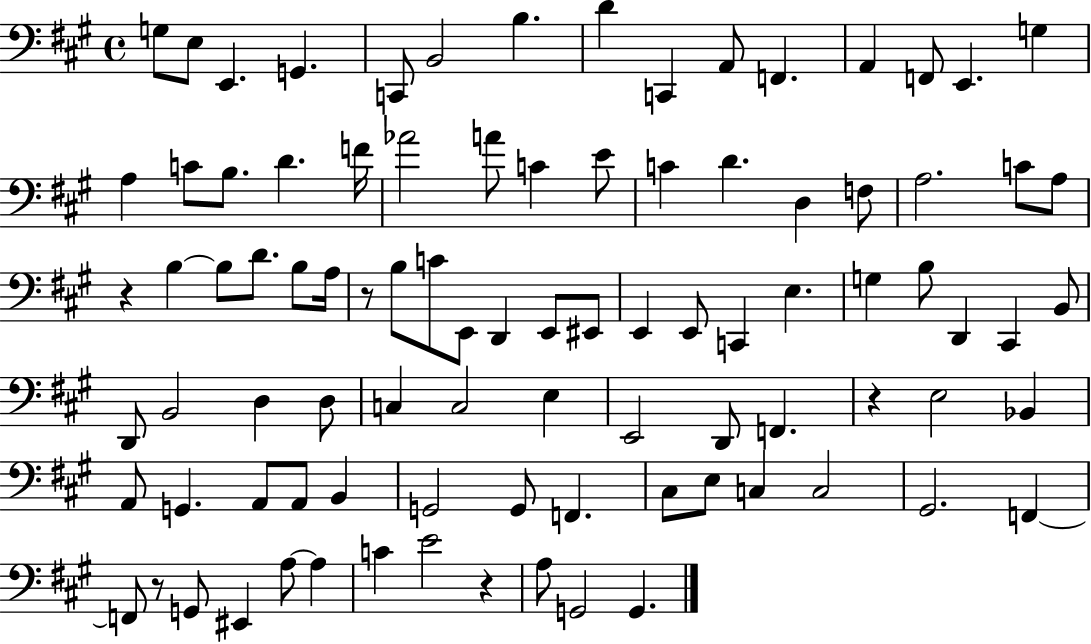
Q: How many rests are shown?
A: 5